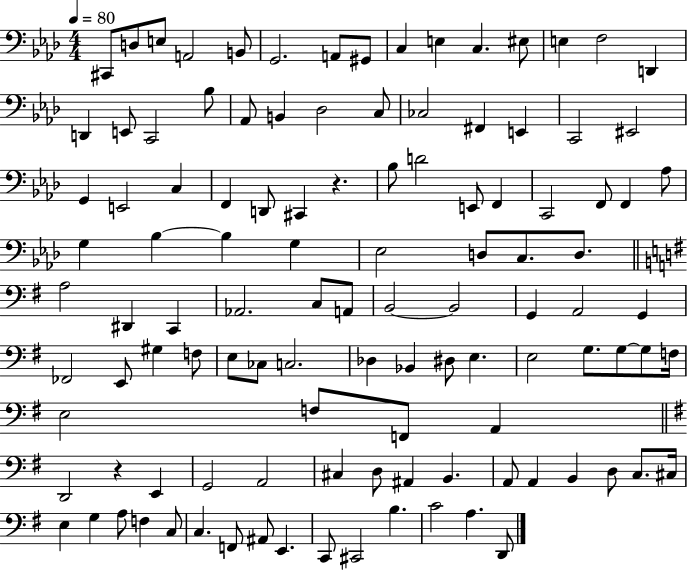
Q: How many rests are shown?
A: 2